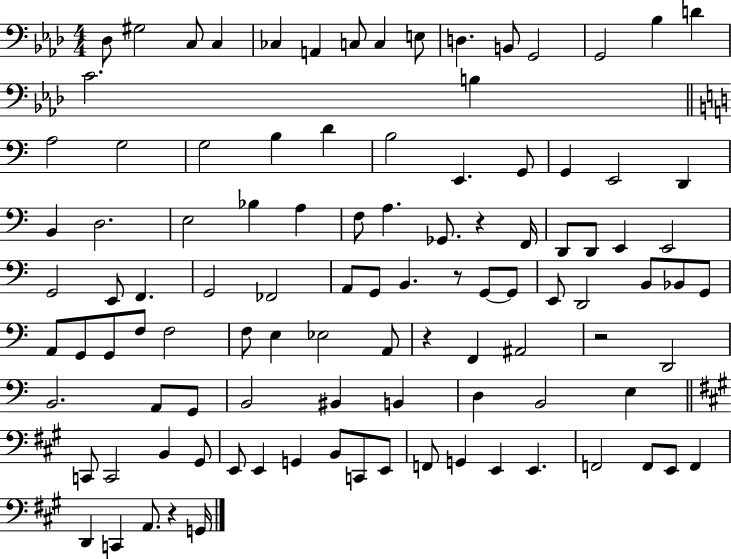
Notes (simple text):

Db3/e G#3/h C3/e C3/q Cb3/q A2/q C3/e C3/q E3/e D3/q. B2/e G2/h G2/h Bb3/q D4/q C4/h. B3/q A3/h G3/h G3/h B3/q D4/q B3/h E2/q. G2/e G2/q E2/h D2/q B2/q D3/h. E3/h Bb3/q A3/q F3/e A3/q. Gb2/e. R/q F2/s D2/e D2/e E2/q E2/h G2/h E2/e F2/q. G2/h Fb2/h A2/e G2/e B2/q. R/e G2/e G2/e E2/e D2/h B2/e Bb2/e G2/e A2/e G2/e G2/e F3/e F3/h F3/e E3/q Eb3/h A2/e R/q F2/q A#2/h R/h D2/h B2/h. A2/e G2/e B2/h B#2/q B2/q D3/q B2/h E3/q C2/e C2/h B2/q G#2/e E2/e E2/q G2/q B2/e C2/e E2/e F2/e G2/q E2/q E2/q. F2/h F2/e E2/e F2/q D2/q C2/q A2/e. R/q G2/s